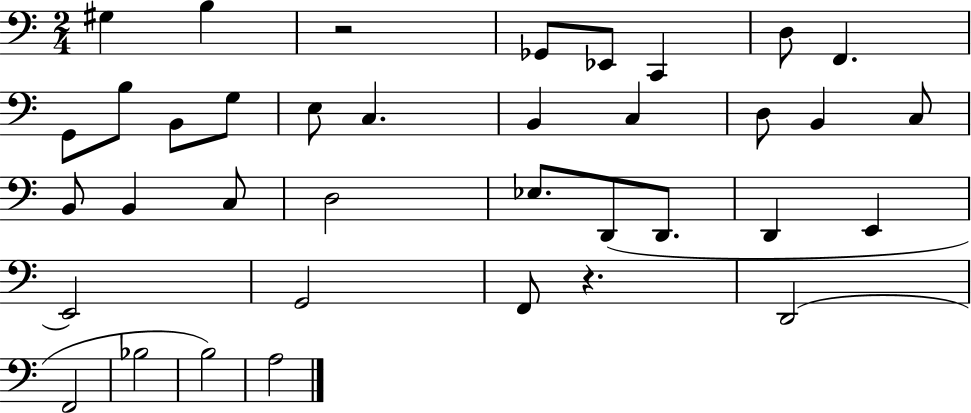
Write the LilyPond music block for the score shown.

{
  \clef bass
  \numericTimeSignature
  \time 2/4
  \key c \major
  gis4 b4 | r2 | ges,8 ees,8 c,4 | d8 f,4. | \break g,8 b8 b,8 g8 | e8 c4. | b,4 c4 | d8 b,4 c8 | \break b,8 b,4 c8 | d2 | ees8. d,8( d,8. | d,4 e,4 | \break e,2) | g,2 | f,8 r4. | d,2( | \break f,2 | bes2 | b2) | a2 | \break \bar "|."
}